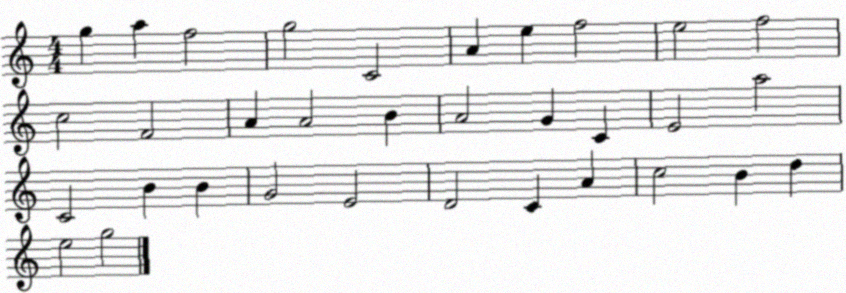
X:1
T:
M:4/4
L:1/8
K:C
g2 a2 f4 | g4 C4 | A2 e2 f4 | e4 f4 |
c4 F4 | A2 A4 B2 | A4 G2 C2 | E4 a4 |
C4 B2 B2 | G4 E4 | D4 C2 A2 | c4 B2 d2 |
e4 g4 |]